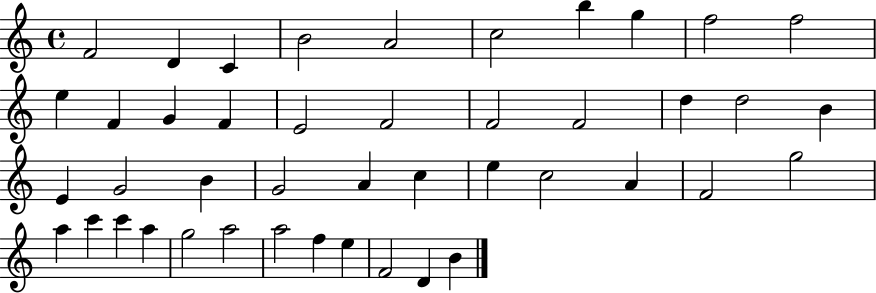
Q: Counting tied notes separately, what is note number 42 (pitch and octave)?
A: F4